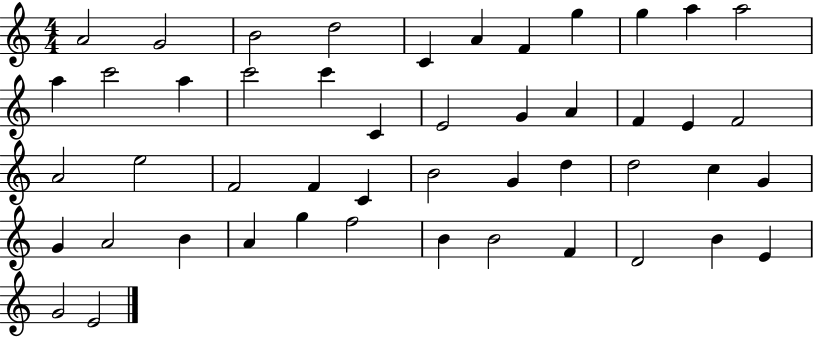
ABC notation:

X:1
T:
M:4/4
L:1/8
K:C
A4 G4 | B4 d4 | C2 A2 F2 g2 | g2 a2 a4 |
a2 c'4 a2 | c'4 c'2 C2 | E4 G2 A2 | F2 E2 F4 |
A4 e4 | F4 F2 C2 | B4 G2 d2 | d4 c2 G2 |
G2 A4 B2 | A2 g2 f4 | B2 B4 F2 | D4 B2 E2 |
G4 E4 |]